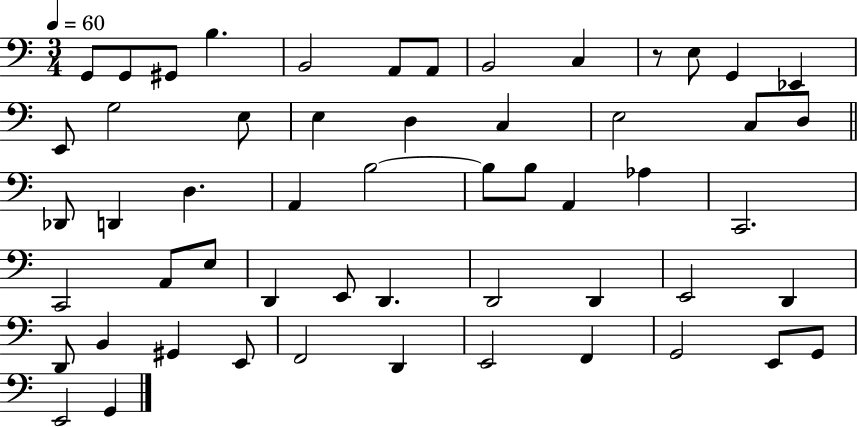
{
  \clef bass
  \numericTimeSignature
  \time 3/4
  \key c \major
  \tempo 4 = 60
  g,8 g,8 gis,8 b4. | b,2 a,8 a,8 | b,2 c4 | r8 e8 g,4 ees,4 | \break e,8 g2 e8 | e4 d4 c4 | e2 c8 d8 | \bar "||" \break \key c \major des,8 d,4 d4. | a,4 b2~ | b8 b8 a,4 aes4 | c,2. | \break c,2 a,8 e8 | d,4 e,8 d,4. | d,2 d,4 | e,2 d,4 | \break d,8 b,4 gis,4 e,8 | f,2 d,4 | e,2 f,4 | g,2 e,8 g,8 | \break e,2 g,4 | \bar "|."
}